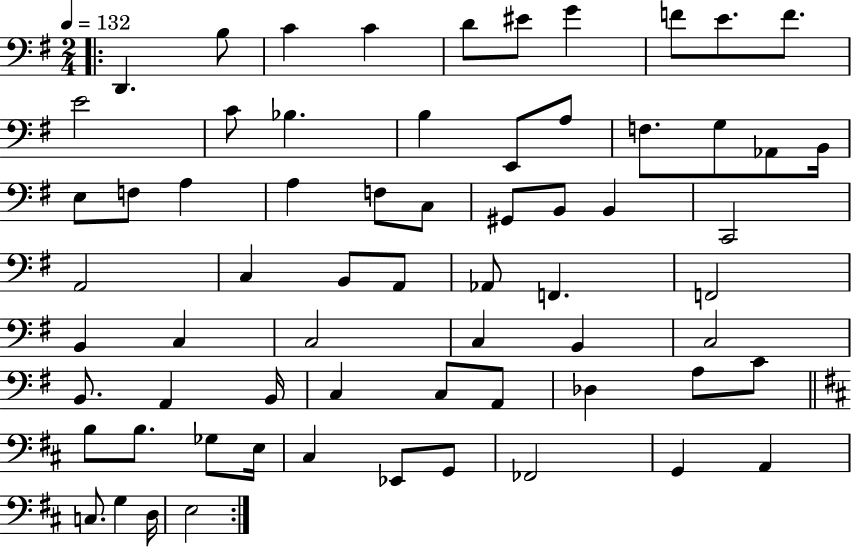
X:1
T:
M:2/4
L:1/8
Q:1/4=132
K:G clef=bass
|: D,,3 B, | C2 C2 | D ^E G2 | =F E3/2 =F3/2 |
E4 | C _B,3 | B,2 E,, A, | =F,3/2 G, _A,, B,,/2 |
E, =F, A,2 | A,2 =F, C, | ^G,, B,, B,,2 | C,,4 |
A,,4 | C,2 B,, A,, | _A,, =F,,3 | =F,,4 |
B,,2 C,2 | C,4 | C,2 B,,2 | C,4 |
B,,3/2 A,,2 B,,/2 | C,2 C, A,, | _D,2 A, C ||
K:D clef=bass
B, B,3/2 _G, E,/2 | C,2 _E,, G,, | _F,,4 | G,,2 A,,2 |
=C,3/2 G,2 D,/2 | E,4 :|